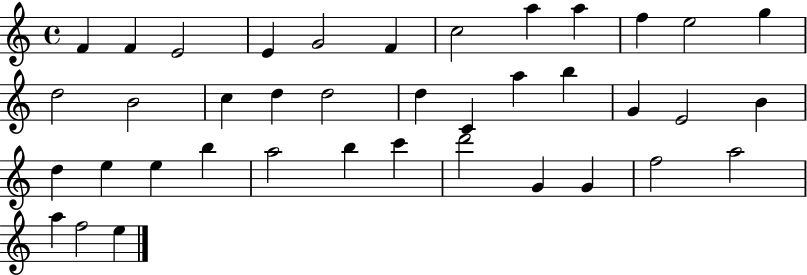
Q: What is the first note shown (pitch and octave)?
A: F4